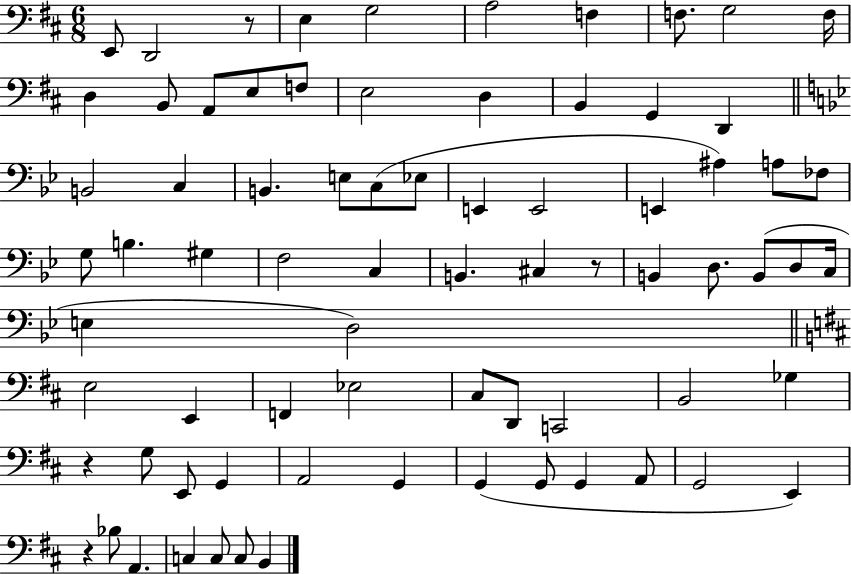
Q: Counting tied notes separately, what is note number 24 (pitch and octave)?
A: C3